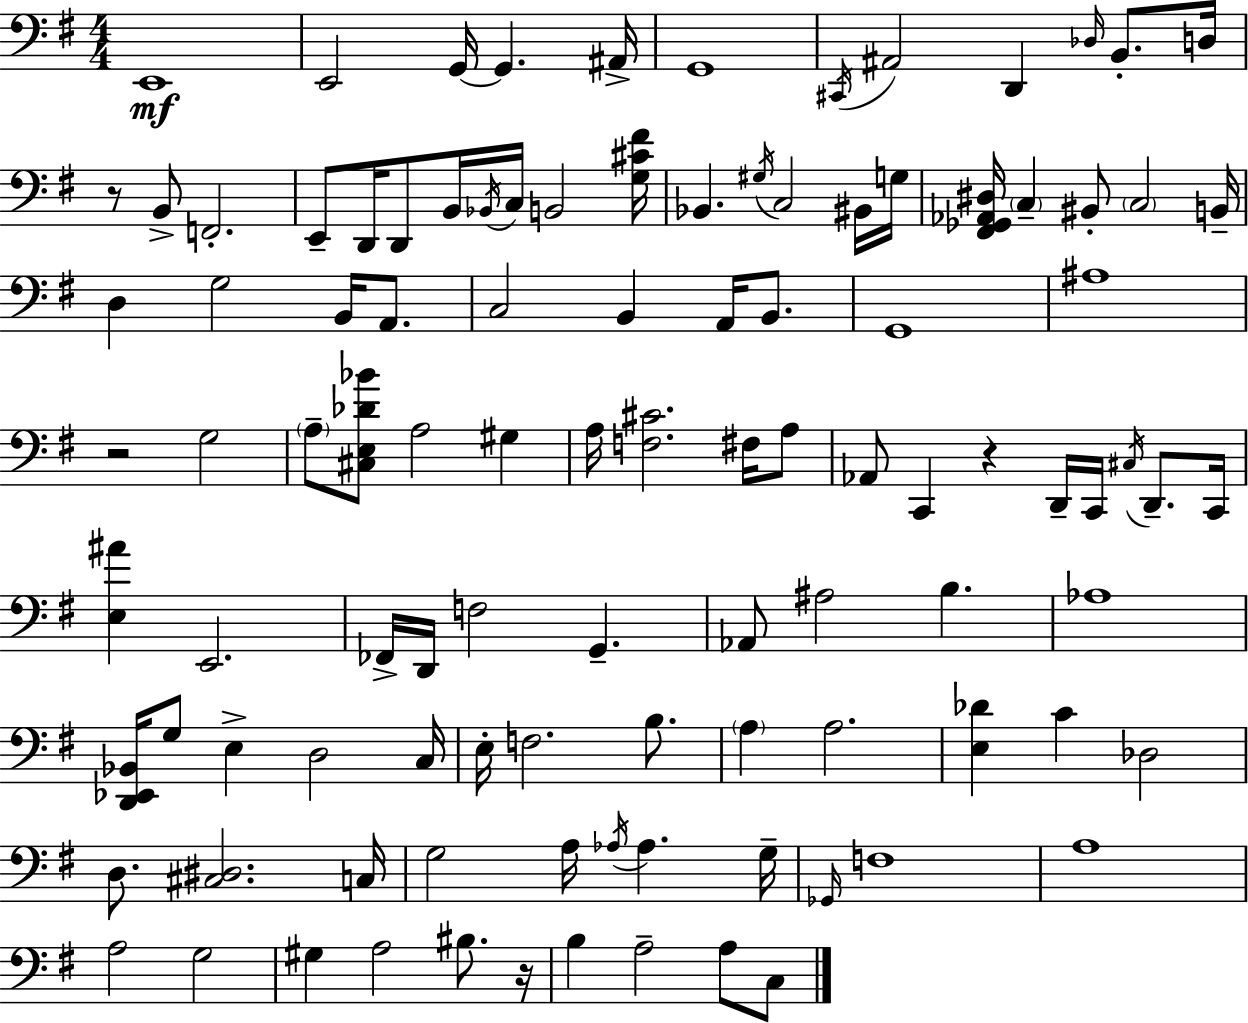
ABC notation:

X:1
T:
M:4/4
L:1/8
K:Em clef=bass
!mf!E,,8 | E,,4 G,,/2- G,,3 !accent!^A,,/2 | G,,8 | {/^C,,/2} ^A,,4 D,,2 {_D,/2} .B,,3/2 =D,/2 |
z !accent!B,, .=F,,6 | !tenuto!E,, D,,/2 D,, B,,/2 {/_B,,/2} C,/2 =B,,4 [G,^CF]/2 | _B,,3 {/^G,/2} C,4 ^B,,/2 =G,/2 | [F,,_G,,_A,,^D,]/2 !tenuto!C,2 .^B,, C,4 !tenuto!=B,,/2 |
D,2 G,4 B,,/2 A,,3/2 | C,4 B,,2 A,,/2 B,,3/2 | G,,8 | ^A,8 |
z4 G,4 | !tenuto!A, [^C,E,_D_B] A,4 ^G,2 | A,/2 [=F,^C]6 ^F,/2 A, | _A,, C,,2 z2 !tenuto!D,,/2 C,,/2 {/^C,/2} !tenuto!D,,3/2 =C,,/2 |
[E,^A]2 E,,6 | !accent!_F,,/2 D,,/2 =F,4 !tenuto!G,,3 | _A,, ^A,4 B,3 | _A,8 |
[D,,_E,,_B,,]/2 G, !accent!=E,2 D,4 C,/2 | .E,/2 =F,6 B,3/2 | A,2 A,6 | [E,_D]2 C2 _D,4 |
D,3/2 [^C,^D,]6 =C,/2 | G,4 A,/2 {/_A,/2} _A,3 !tenuto!G,/2 | {_G,,/2} =F,8 | A,8 |
A,4 G,4 | ^G,2 A,4 ^B,3/2 z/2 | B,2 !tenuto!A,4 A, C, |]